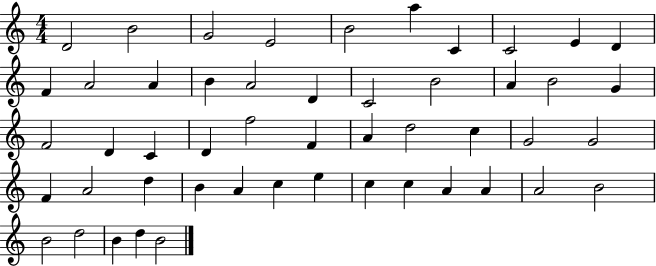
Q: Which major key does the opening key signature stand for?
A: C major